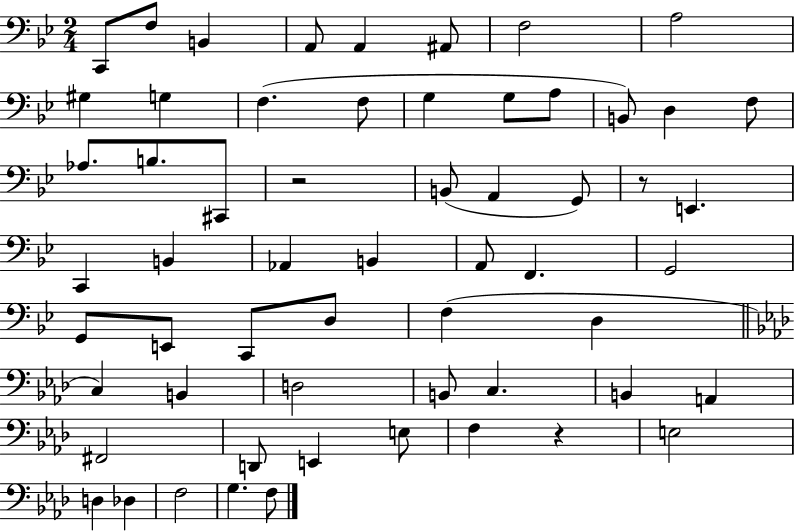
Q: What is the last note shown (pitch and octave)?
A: F3